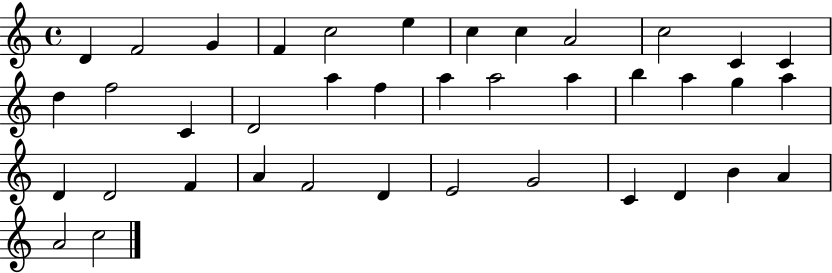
X:1
T:
M:C
L:1/8
K:C
D2 F4 G2 | F2 c4 e2 | c2 c2 A4 | c4 C2 C2 |
d2 f4 C2 | D4 a2 f2 | a2 a4 a2 | b2 a2 g2 a2 |
D2 D4 F2 | A2 F4 D2 | E4 G4 | C2 D2 B2 A2 |
A4 c4 |]